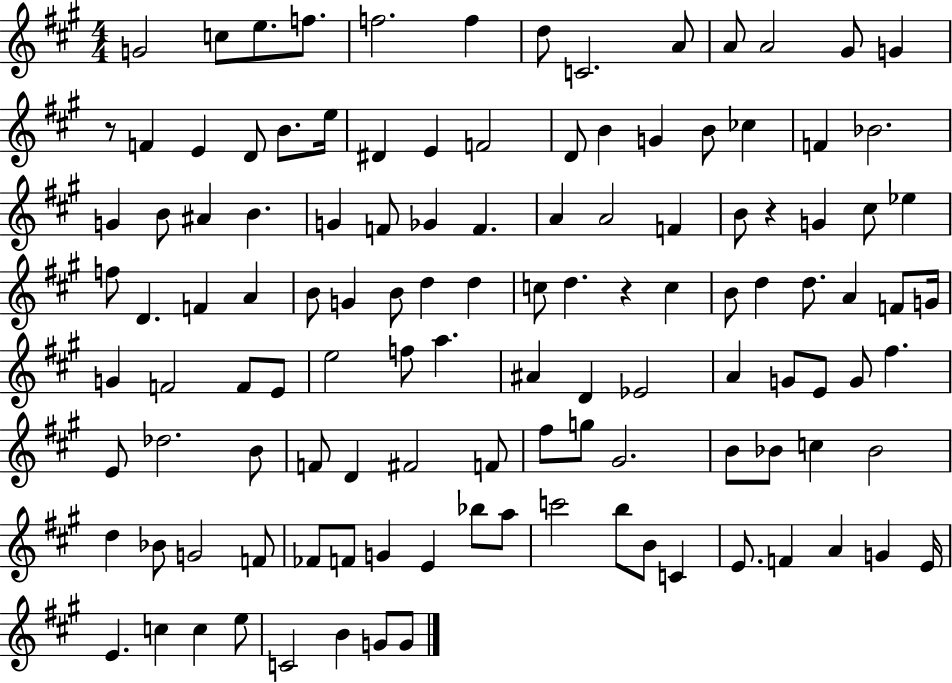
{
  \clef treble
  \numericTimeSignature
  \time 4/4
  \key a \major
  g'2 c''8 e''8. f''8. | f''2. f''4 | d''8 c'2. a'8 | a'8 a'2 gis'8 g'4 | \break r8 f'4 e'4 d'8 b'8. e''16 | dis'4 e'4 f'2 | d'8 b'4 g'4 b'8 ces''4 | f'4 bes'2. | \break g'4 b'8 ais'4 b'4. | g'4 f'8 ges'4 f'4. | a'4 a'2 f'4 | b'8 r4 g'4 cis''8 ees''4 | \break f''8 d'4. f'4 a'4 | b'8 g'4 b'8 d''4 d''4 | c''8 d''4. r4 c''4 | b'8 d''4 d''8. a'4 f'8 g'16 | \break g'4 f'2 f'8 e'8 | e''2 f''8 a''4. | ais'4 d'4 ees'2 | a'4 g'8 e'8 g'8 fis''4. | \break e'8 des''2. b'8 | f'8 d'4 fis'2 f'8 | fis''8 g''8 gis'2. | b'8 bes'8 c''4 bes'2 | \break d''4 bes'8 g'2 f'8 | fes'8 f'8 g'4 e'4 bes''8 a''8 | c'''2 b''8 b'8 c'4 | e'8. f'4 a'4 g'4 e'16 | \break e'4. c''4 c''4 e''8 | c'2 b'4 g'8 g'8 | \bar "|."
}